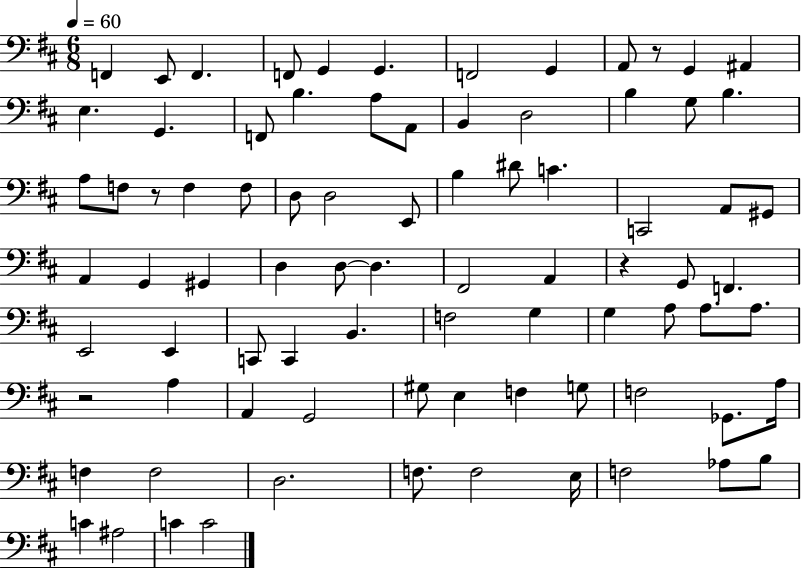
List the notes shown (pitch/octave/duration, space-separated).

F2/q E2/e F2/q. F2/e G2/q G2/q. F2/h G2/q A2/e R/e G2/q A#2/q E3/q. G2/q. F2/e B3/q. A3/e A2/e B2/q D3/h B3/q G3/e B3/q. A3/e F3/e R/e F3/q F3/e D3/e D3/h E2/e B3/q D#4/e C4/q. C2/h A2/e G#2/e A2/q G2/q G#2/q D3/q D3/e D3/q. F#2/h A2/q R/q G2/e F2/q. E2/h E2/q C2/e C2/q B2/q. F3/h G3/q G3/q A3/e A3/e. A3/e. R/h A3/q A2/q G2/h G#3/e E3/q F3/q G3/e F3/h Gb2/e. A3/s F3/q F3/h D3/h. F3/e. F3/h E3/s F3/h Ab3/e B3/e C4/q A#3/h C4/q C4/h